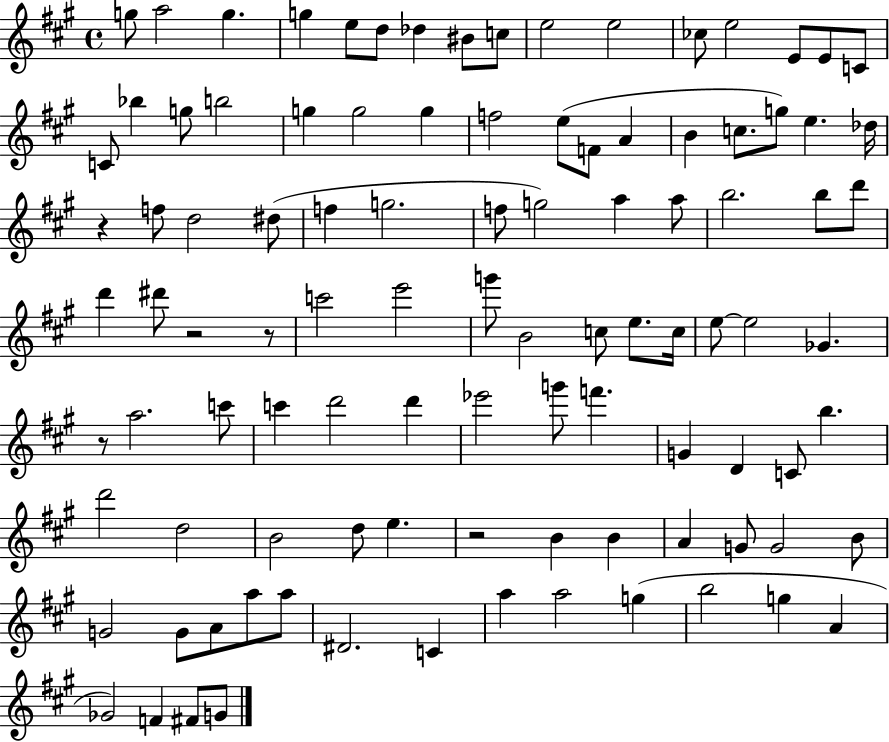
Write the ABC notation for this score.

X:1
T:
M:C
L:1/8
K:A
=g a4 =g3 | =g2 e d _d2 ^B =c | e4 e4 | _c e4 E E =C |
=C _b2 =g =b4 | =g2 =g4 =g2 | =f4 (e =F A2 | B2 =c3/2 =g) e3 _d/2 |
z2 =f d4 (^d | =f2 =g6 | =f =g4) a2 a | b6 b d' |
d'2 ^d' z4 z | =c'4 e'4 | =g' B4 =c e3/2 =c/2 | e- e4 _G3 |
z a6 =c' | =c'2 d'4 d'2 | _e'4 =g' =f'3 | =G2 D2 =C b3 |
d'4 d4 | B4 d e3 | z4 B2 B2 | A2 =G =G4 B |
=G4 =G A a a | ^D6 =C2 | a2 a4 (=g2 | b4 =g2 A2 |
_G4) =F2 ^F =G |]